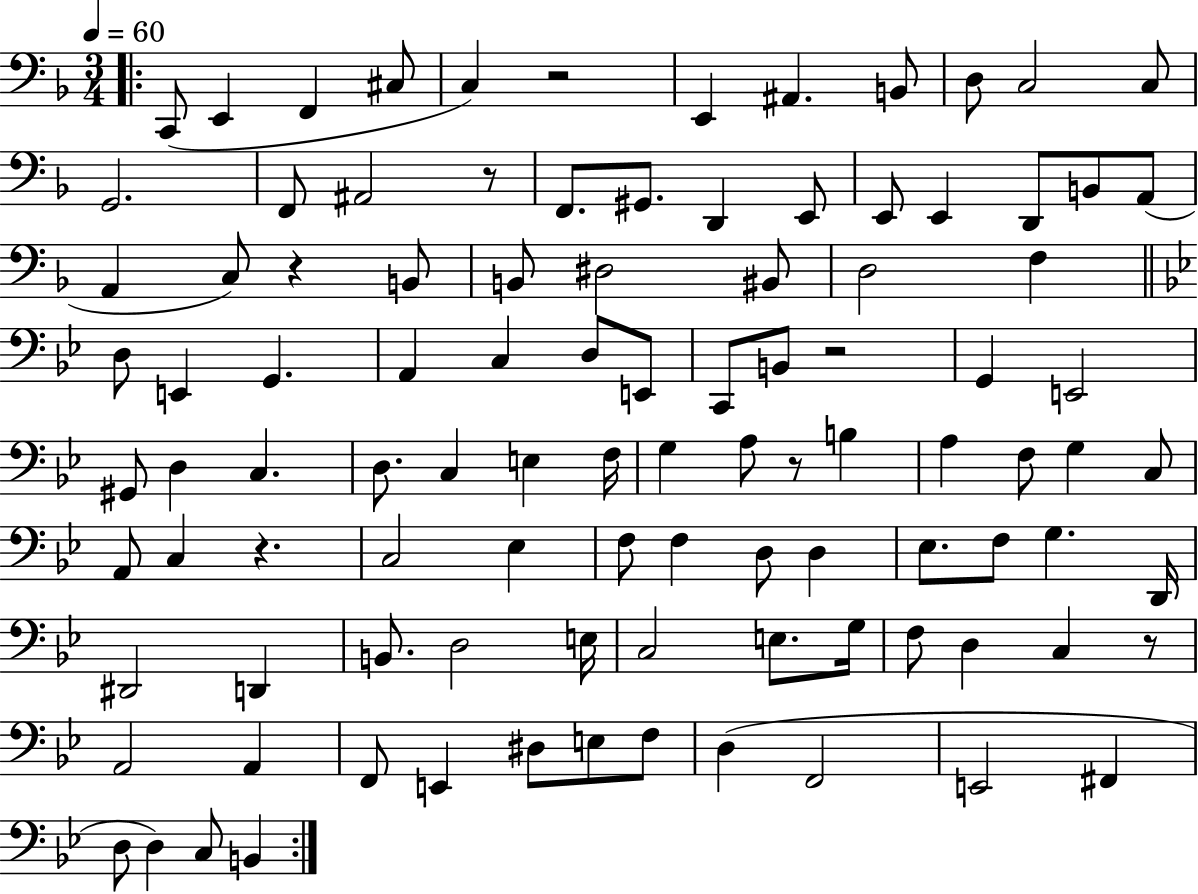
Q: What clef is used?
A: bass